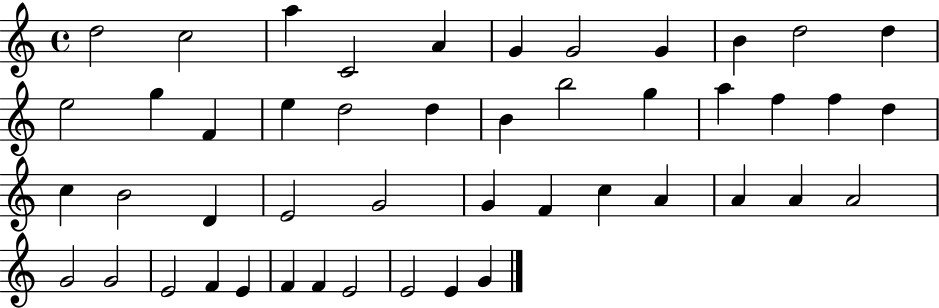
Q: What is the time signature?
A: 4/4